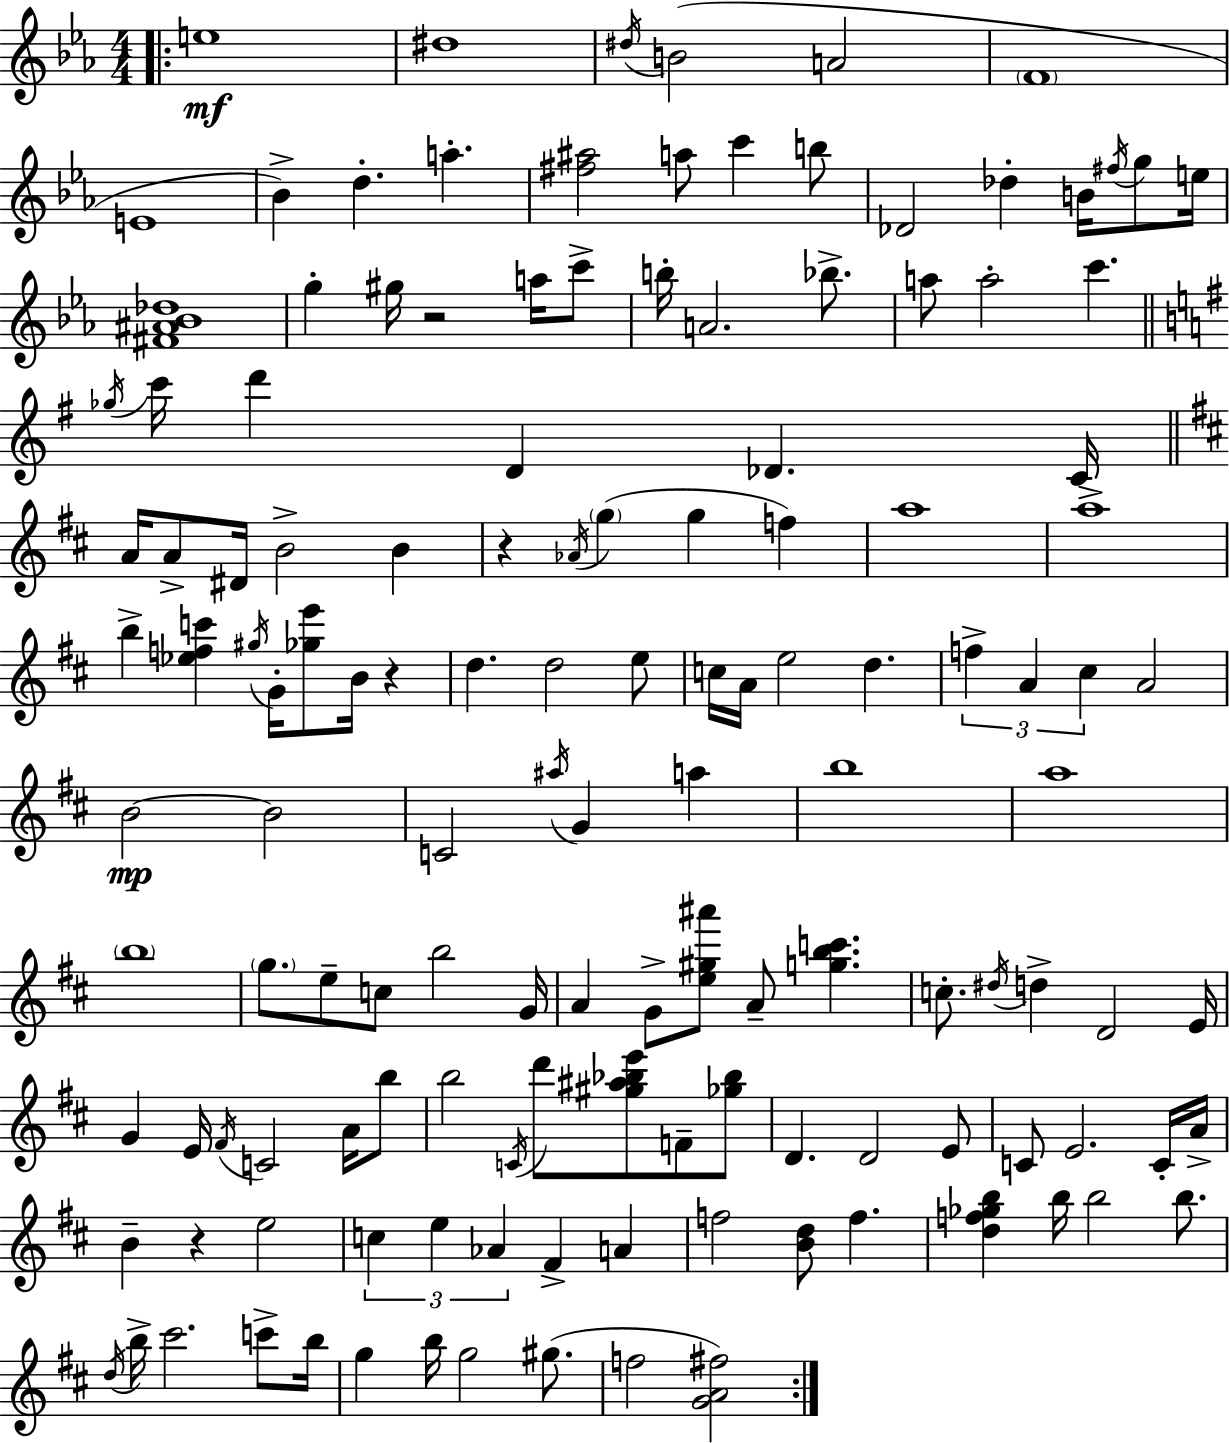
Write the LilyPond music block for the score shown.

{
  \clef treble
  \numericTimeSignature
  \time 4/4
  \key ees \major
  \repeat volta 2 { \bar ".|:" e''1\mf | dis''1 | \acciaccatura { dis''16 } b'2( a'2 | \parenthesize f'1 | \break e'1 | bes'4->) d''4.-. a''4.-. | <fis'' ais''>2 a''8 c'''4 b''8 | des'2 des''4-. b'16 \acciaccatura { fis''16 } g''8 e''16 | \break <fis' ais' bes' des''>1 | g''4-. gis''16 r2 a''16 c'''8-> | b''16-. a'2. bes''8.-> | a''8 a''2-. c'''4. | \break \bar "||" \break \key g \major \acciaccatura { ges''16 } c'''16 d'''4 d'4 des'4. c'16 | \bar "||" \break \key d \major a'16 a'8-> dis'16 b'2-> b'4 | r4 \acciaccatura { aes'16 } \parenthesize g''4( g''4 f''4) | a''1 | a''1-> | \break b''4-> <ees'' f'' c'''>4 \acciaccatura { gis''16 } g'16-. <ges'' e'''>8 b'16 r4 | d''4. d''2 e''8 | c''16 a'16 e''2 d''4. | \tuplet 3/2 { f''4-> a'4 cis''4 } a'2 | \break b'2~\mp b'2 | c'2 \acciaccatura { ais''16 } g'4 a''4 | b''1 | a''1 | \break \parenthesize b''1 | \parenthesize g''8. e''8-- c''8 b''2 g'16 | a'4 g'8-> <e'' gis'' ais'''>8 a'8-- <g'' b'' c'''>4. | c''8.-. \acciaccatura { dis''16 } d''4-> d'2 e'16 | \break g'4 e'16 \acciaccatura { fis'16 } c'2 a'16 b''8 | b''2 \acciaccatura { c'16 } d'''8 <gis'' ais'' bes'' e'''>8 f'8-- <ges'' bes''>8 | d'4. d'2 e'8 | c'8 e'2. c'16-. a'16-> | \break b'4-- r4 e''2 | \tuplet 3/2 { c''4 e''4 aes'4 } fis'4-> a'4 | f''2 <b' d''>8 f''4. | <d'' f'' ges'' b''>4 b''16 b''2 b''8. | \break \acciaccatura { d''16 } b''16-> cis'''2. c'''8-> b''16 | g''4 b''16 g''2 gis''8.( | f''2 <g' a' fis''>2) | }
}